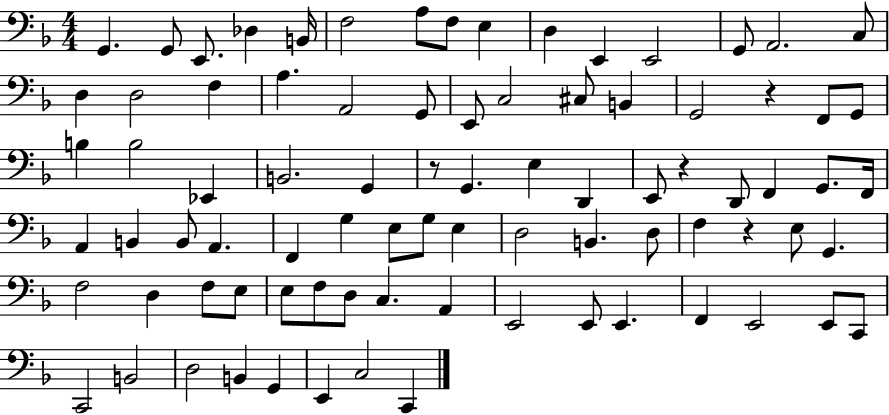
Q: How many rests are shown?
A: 4